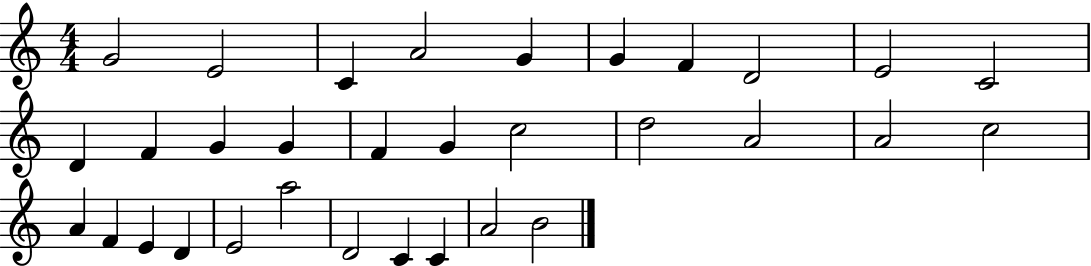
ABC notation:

X:1
T:
M:4/4
L:1/8
K:C
G4 E4 | C2 A4 G2 | G2 F2 D4 | E4 C4 |
D2 F2 G2 G2 | F2 G2 c4 | d4 A4 | A4 c4 |
A2 F2 E2 D2 | E4 a4 | D4 C2 C2 | A4 B4 |]